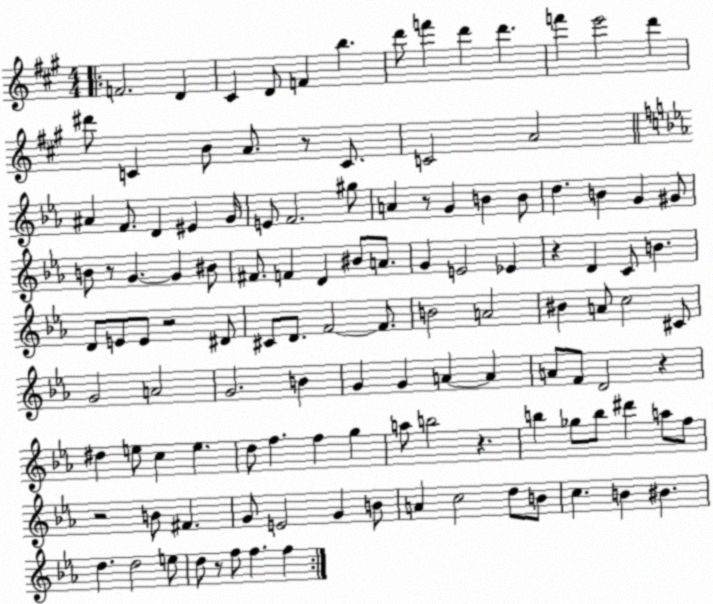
X:1
T:
M:4/4
L:1/8
K:A
|: =F6 D2 | C2 D =F2 b3 | d' =f'2 d'2 d'3 | =f'2 e'4 d'2 |
^d' =C2 B A3/2 z =C3/2 | =C4 A4 ||
K:Eb
^A2 F3/2 D2 ^E2 G/2 | =E F6 ^g | =A2 z G2 =B2 =B | d3 =B2 G2 ^G |
=B z G3- G2 ^B | ^F3/2 =F2 D2 ^B =A3/2 | G2 =E4 _E2 | z2 D2 C =B3 |
D =E =E z4 ^D | ^C D3/2 F4- F3/2 | =B4 =A4 | ^B2 =A c4 ^C |
G4 =A4 | G6 =B2 | G2 G2 =A2- =A2 | =A F D4 z2 |
^d2 =e c2 =e3 | d f3 f2 g2 | =a =b4 z3 | =b2 _g =b ^d'2 =a f |
z4 =B ^F3 | G =E4 G2 =B | =A2 c4 d =B | c3 =B2 ^B3 |
d3 d4 =e | d z f f3 f2 :|